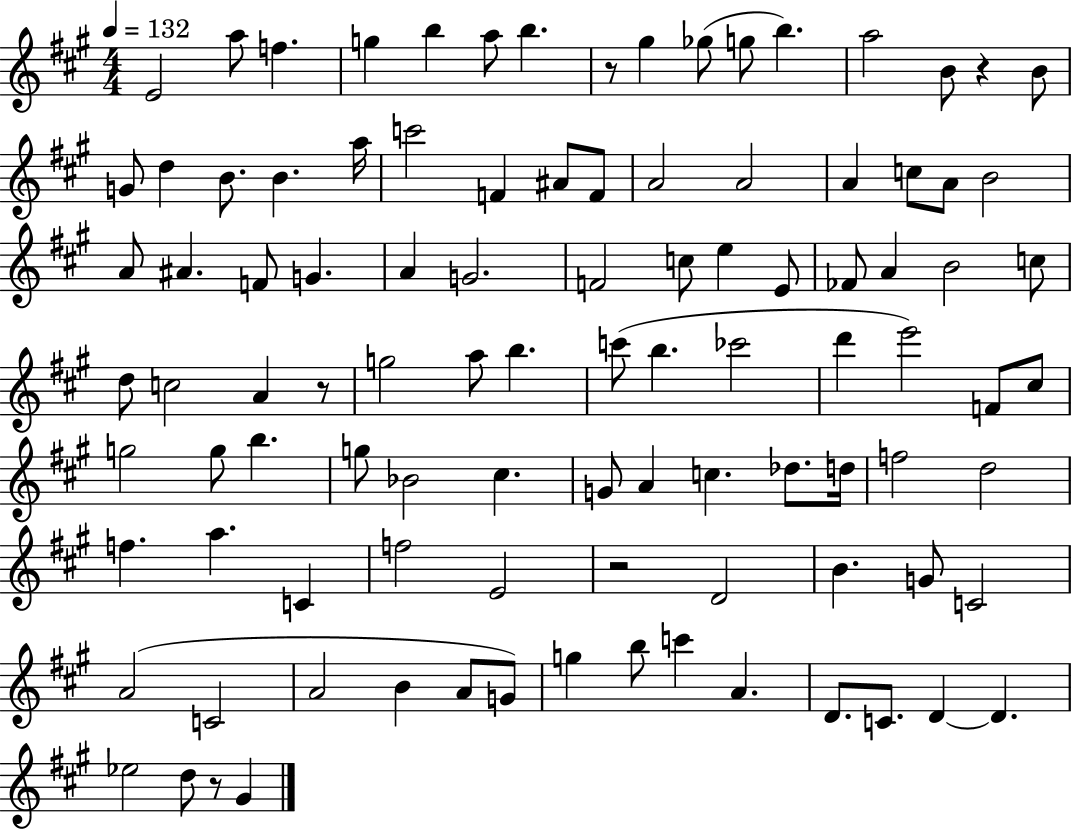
X:1
T:
M:4/4
L:1/8
Q:1/4=132
K:A
E4 a =f3 | =g2 b2 a b3 | z g2 (_g =g b3) | a4 B z2 B |
=G d2 B3/2 B3 a/2 | =c'4 =F2 ^A =F | A4 A4 | A2 =c A B4 |
A ^A3 =F =G3 | A2 =G6 | =F4 =c e2 E | _F A2 B4 =c |
d =c4 A2 z | =g4 a b3 | (=c' b3 _c'4 | d'2 e'4) =F c |
=g4 =g b3 | =g _B4 c3 | =G A2 =c3 _d3/2 =d/2 | =f4 d4 |
=f3 a3 =C2 | =f4 E4 | z4 D4 | B3 =G =C4 |
(A4 =C4 | A4 B2 A =G) | =g2 b =c'2 A3 | D3/2 =C3/2 D2- D3 |
_e4 d z G2 |]